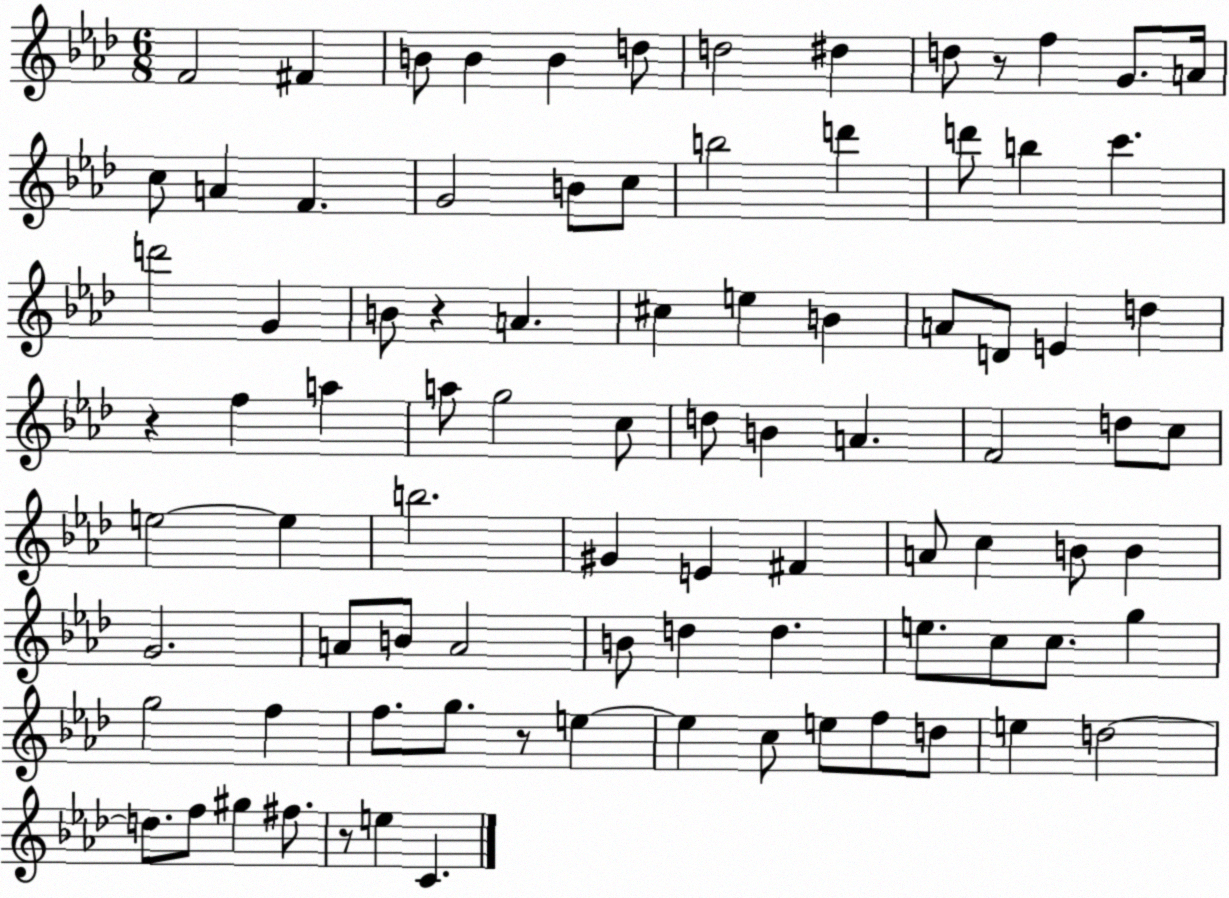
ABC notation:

X:1
T:
M:6/8
L:1/8
K:Ab
F4 ^F2 | =B =B2 =B2 =d | =d4 ^d2 | =d z f2 G3/2 =A/2 |
c =A2 F3 | G4 =B c | =b4 =d'2 | =d' =b2 c'3 |
=d'4 G2 | =B z2 =A3 | ^c2 =e2 =B2 | =A =D =E2 =d2 |
z2 f2 =a2 | =a g4 c | =d =B2 =A3 | F4 =d c |
=e4- =e2 | =b6 | ^G2 =E2 ^F2 | =A c2 =B =B2 |
G6 | =A =B =A4 | =B =d2 =d3 | =e3/2 c c3/2 g2 |
g4 f2 | f3/2 g3/2 z =e2- | =e2 c =e f =d | =e2 =d4- |
=d3/2 f ^g2 ^f3/2 | z =e2 C3 |]